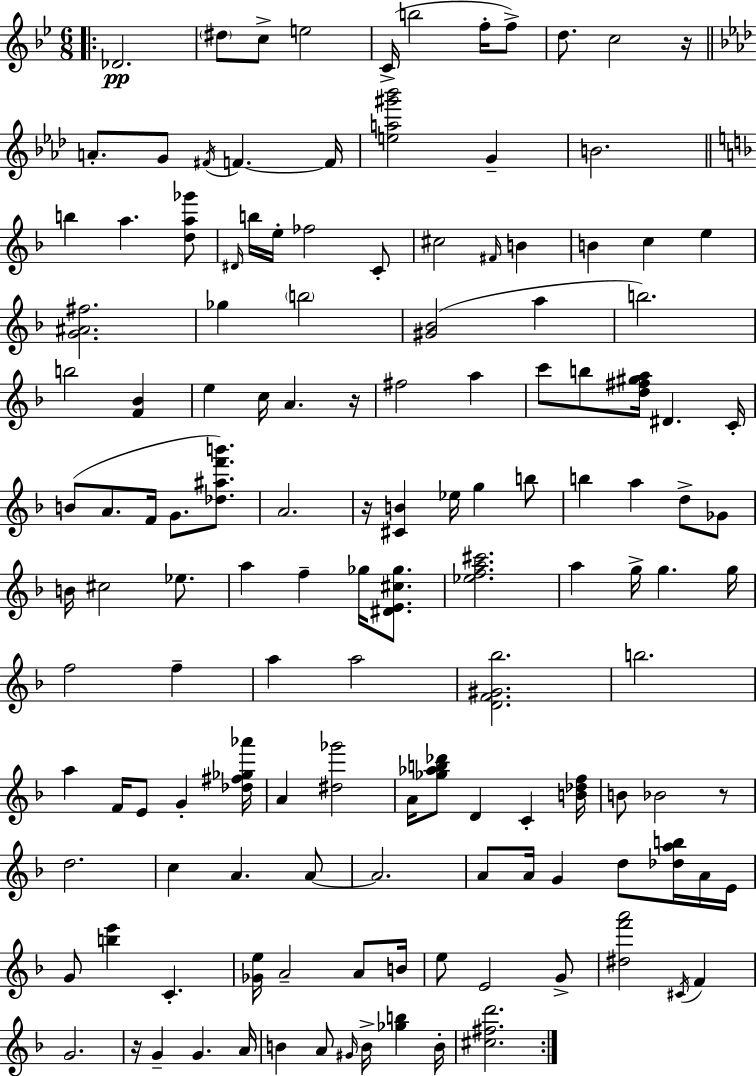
{
  \clef treble
  \numericTimeSignature
  \time 6/8
  \key g \minor
  \repeat volta 2 { \bar ".|:" des'2.\pp | \parenthesize dis''8 c''8-> e''2 | c'16->( b''2 f''16-. f''8->) | d''8. c''2 r16 | \break \bar "||" \break \key aes \major a'8.-. g'8 \acciaccatura { fis'16 } f'4.~ f'16 | <e'' a'' gis''' bes'''>2 g'4-- | b'2. | \bar "||" \break \key f \major b''4 a''4. <d'' a'' ges'''>8 | \grace { dis'16 } b''16 e''16-. fes''2 c'8-. | cis''2 \grace { fis'16 } b'4 | b'4 c''4 e''4 | \break <g' ais' fis''>2. | ges''4 \parenthesize b''2 | <gis' bes'>2( a''4 | b''2.) | \break b''2 <f' bes'>4 | e''4 c''16 a'4. r16 | fis''2 a''4 | c'''8 b''8 <d'' fis'' gis'' a''>16 dis'4. c'16-. | \break b'8( a'8. f'16 g'8. <des'' ais'' f''' b'''>8.) | a'2. | r16 <cis' b'>4 ees''16 g''4 b''8 | b''4 a''4 d''8-> ges'8 | \break b'16 cis''2 ees''8. | a''4 f''4-- ges''16 <dis' e' cis'' ges''>8. | <ees'' f'' a'' cis'''>2. | a''4 g''16-> g''4. g''16 | \break f''2 f''4-- | a''4 a''2 | <d' f' gis' bes''>2. | b''2. | \break a''4 f'16 e'8 g'4-. <des'' fis'' ges'' aes'''>16 | a'4 <dis'' ges'''>2 | a'16 <ges'' aes'' b'' des'''>8 d'4 c'4-. <b' des'' f''>16 | b'8 bes'2 r8 | \break d''2. | c''4 a'4. a'8~ | a'2. | a'8 a'16 g'4 d''8 <des'' a'' b''>16 a'16 e'16 | \break g'8 <b'' e'''>4 c'4.-. | <ges' e''>16 a'2-- a'8 b'16 | e''8 e'2 g'8-> | <dis'' f''' a'''>2 \acciaccatura { cis'16 } f'4 | \break g'2. | r16 g'4-- g'4. a'16 | b'4 a'8 \grace { gis'16 } b'16-> <ges'' b''>4 b'16-. | <cis'' fis'' d'''>2. | \break }
}